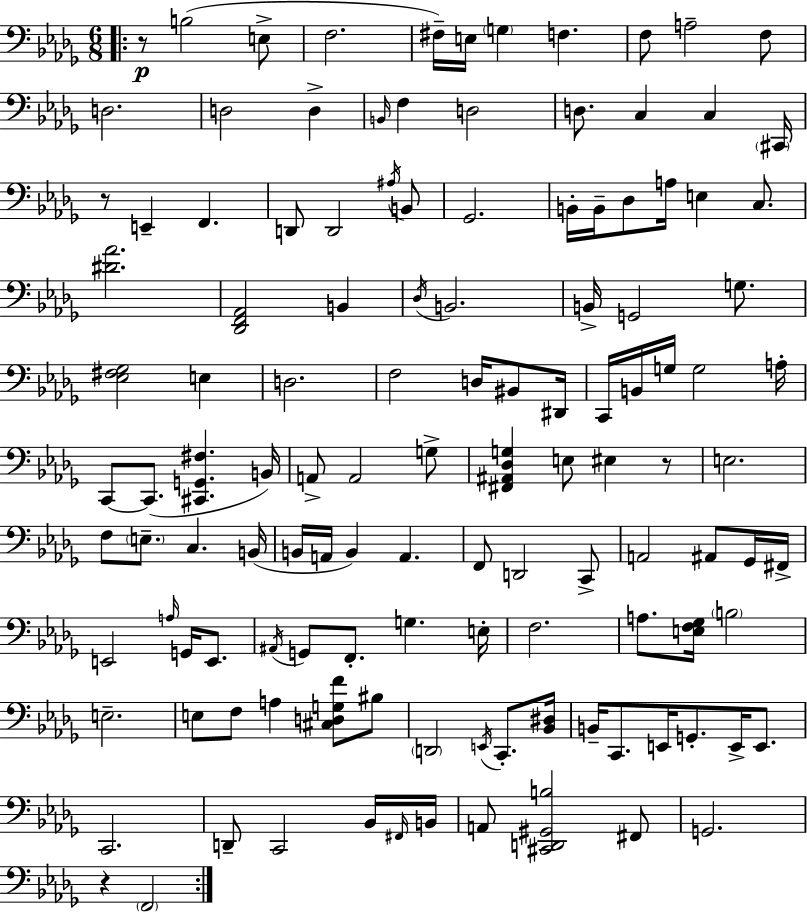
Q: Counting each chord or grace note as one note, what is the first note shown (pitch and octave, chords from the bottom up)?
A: B3